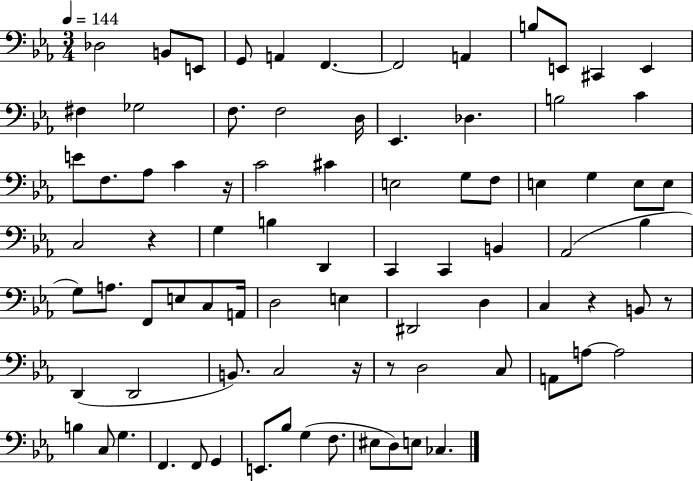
{
  \clef bass
  \numericTimeSignature
  \time 3/4
  \key ees \major
  \tempo 4 = 144
  des2 b,8 e,8 | g,8 a,4 f,4.~ | f,2 a,4 | b8 e,8 cis,4 e,4 | \break fis4 ges2 | f8. f2 d16 | ees,4. des4. | b2 c'4 | \break e'8 f8. aes8 c'4 r16 | c'2 cis'4 | e2 g8 f8 | e4 g4 e8 e8 | \break c2 r4 | g4 b4 d,4 | c,4 c,4 b,4 | aes,2( bes4 | \break g8) a8. f,8 e8 c8 a,16 | d2 e4 | dis,2 d4 | c4 r4 b,8 r8 | \break d,4( d,2 | b,8.) c2 r16 | r8 d2 c8 | a,8 a8~ a2 | \break b4 c8 g4. | f,4. f,8 g,4 | e,8. bes8 g4( f8. | eis8 d8) e8 ces4. | \break \bar "|."
}